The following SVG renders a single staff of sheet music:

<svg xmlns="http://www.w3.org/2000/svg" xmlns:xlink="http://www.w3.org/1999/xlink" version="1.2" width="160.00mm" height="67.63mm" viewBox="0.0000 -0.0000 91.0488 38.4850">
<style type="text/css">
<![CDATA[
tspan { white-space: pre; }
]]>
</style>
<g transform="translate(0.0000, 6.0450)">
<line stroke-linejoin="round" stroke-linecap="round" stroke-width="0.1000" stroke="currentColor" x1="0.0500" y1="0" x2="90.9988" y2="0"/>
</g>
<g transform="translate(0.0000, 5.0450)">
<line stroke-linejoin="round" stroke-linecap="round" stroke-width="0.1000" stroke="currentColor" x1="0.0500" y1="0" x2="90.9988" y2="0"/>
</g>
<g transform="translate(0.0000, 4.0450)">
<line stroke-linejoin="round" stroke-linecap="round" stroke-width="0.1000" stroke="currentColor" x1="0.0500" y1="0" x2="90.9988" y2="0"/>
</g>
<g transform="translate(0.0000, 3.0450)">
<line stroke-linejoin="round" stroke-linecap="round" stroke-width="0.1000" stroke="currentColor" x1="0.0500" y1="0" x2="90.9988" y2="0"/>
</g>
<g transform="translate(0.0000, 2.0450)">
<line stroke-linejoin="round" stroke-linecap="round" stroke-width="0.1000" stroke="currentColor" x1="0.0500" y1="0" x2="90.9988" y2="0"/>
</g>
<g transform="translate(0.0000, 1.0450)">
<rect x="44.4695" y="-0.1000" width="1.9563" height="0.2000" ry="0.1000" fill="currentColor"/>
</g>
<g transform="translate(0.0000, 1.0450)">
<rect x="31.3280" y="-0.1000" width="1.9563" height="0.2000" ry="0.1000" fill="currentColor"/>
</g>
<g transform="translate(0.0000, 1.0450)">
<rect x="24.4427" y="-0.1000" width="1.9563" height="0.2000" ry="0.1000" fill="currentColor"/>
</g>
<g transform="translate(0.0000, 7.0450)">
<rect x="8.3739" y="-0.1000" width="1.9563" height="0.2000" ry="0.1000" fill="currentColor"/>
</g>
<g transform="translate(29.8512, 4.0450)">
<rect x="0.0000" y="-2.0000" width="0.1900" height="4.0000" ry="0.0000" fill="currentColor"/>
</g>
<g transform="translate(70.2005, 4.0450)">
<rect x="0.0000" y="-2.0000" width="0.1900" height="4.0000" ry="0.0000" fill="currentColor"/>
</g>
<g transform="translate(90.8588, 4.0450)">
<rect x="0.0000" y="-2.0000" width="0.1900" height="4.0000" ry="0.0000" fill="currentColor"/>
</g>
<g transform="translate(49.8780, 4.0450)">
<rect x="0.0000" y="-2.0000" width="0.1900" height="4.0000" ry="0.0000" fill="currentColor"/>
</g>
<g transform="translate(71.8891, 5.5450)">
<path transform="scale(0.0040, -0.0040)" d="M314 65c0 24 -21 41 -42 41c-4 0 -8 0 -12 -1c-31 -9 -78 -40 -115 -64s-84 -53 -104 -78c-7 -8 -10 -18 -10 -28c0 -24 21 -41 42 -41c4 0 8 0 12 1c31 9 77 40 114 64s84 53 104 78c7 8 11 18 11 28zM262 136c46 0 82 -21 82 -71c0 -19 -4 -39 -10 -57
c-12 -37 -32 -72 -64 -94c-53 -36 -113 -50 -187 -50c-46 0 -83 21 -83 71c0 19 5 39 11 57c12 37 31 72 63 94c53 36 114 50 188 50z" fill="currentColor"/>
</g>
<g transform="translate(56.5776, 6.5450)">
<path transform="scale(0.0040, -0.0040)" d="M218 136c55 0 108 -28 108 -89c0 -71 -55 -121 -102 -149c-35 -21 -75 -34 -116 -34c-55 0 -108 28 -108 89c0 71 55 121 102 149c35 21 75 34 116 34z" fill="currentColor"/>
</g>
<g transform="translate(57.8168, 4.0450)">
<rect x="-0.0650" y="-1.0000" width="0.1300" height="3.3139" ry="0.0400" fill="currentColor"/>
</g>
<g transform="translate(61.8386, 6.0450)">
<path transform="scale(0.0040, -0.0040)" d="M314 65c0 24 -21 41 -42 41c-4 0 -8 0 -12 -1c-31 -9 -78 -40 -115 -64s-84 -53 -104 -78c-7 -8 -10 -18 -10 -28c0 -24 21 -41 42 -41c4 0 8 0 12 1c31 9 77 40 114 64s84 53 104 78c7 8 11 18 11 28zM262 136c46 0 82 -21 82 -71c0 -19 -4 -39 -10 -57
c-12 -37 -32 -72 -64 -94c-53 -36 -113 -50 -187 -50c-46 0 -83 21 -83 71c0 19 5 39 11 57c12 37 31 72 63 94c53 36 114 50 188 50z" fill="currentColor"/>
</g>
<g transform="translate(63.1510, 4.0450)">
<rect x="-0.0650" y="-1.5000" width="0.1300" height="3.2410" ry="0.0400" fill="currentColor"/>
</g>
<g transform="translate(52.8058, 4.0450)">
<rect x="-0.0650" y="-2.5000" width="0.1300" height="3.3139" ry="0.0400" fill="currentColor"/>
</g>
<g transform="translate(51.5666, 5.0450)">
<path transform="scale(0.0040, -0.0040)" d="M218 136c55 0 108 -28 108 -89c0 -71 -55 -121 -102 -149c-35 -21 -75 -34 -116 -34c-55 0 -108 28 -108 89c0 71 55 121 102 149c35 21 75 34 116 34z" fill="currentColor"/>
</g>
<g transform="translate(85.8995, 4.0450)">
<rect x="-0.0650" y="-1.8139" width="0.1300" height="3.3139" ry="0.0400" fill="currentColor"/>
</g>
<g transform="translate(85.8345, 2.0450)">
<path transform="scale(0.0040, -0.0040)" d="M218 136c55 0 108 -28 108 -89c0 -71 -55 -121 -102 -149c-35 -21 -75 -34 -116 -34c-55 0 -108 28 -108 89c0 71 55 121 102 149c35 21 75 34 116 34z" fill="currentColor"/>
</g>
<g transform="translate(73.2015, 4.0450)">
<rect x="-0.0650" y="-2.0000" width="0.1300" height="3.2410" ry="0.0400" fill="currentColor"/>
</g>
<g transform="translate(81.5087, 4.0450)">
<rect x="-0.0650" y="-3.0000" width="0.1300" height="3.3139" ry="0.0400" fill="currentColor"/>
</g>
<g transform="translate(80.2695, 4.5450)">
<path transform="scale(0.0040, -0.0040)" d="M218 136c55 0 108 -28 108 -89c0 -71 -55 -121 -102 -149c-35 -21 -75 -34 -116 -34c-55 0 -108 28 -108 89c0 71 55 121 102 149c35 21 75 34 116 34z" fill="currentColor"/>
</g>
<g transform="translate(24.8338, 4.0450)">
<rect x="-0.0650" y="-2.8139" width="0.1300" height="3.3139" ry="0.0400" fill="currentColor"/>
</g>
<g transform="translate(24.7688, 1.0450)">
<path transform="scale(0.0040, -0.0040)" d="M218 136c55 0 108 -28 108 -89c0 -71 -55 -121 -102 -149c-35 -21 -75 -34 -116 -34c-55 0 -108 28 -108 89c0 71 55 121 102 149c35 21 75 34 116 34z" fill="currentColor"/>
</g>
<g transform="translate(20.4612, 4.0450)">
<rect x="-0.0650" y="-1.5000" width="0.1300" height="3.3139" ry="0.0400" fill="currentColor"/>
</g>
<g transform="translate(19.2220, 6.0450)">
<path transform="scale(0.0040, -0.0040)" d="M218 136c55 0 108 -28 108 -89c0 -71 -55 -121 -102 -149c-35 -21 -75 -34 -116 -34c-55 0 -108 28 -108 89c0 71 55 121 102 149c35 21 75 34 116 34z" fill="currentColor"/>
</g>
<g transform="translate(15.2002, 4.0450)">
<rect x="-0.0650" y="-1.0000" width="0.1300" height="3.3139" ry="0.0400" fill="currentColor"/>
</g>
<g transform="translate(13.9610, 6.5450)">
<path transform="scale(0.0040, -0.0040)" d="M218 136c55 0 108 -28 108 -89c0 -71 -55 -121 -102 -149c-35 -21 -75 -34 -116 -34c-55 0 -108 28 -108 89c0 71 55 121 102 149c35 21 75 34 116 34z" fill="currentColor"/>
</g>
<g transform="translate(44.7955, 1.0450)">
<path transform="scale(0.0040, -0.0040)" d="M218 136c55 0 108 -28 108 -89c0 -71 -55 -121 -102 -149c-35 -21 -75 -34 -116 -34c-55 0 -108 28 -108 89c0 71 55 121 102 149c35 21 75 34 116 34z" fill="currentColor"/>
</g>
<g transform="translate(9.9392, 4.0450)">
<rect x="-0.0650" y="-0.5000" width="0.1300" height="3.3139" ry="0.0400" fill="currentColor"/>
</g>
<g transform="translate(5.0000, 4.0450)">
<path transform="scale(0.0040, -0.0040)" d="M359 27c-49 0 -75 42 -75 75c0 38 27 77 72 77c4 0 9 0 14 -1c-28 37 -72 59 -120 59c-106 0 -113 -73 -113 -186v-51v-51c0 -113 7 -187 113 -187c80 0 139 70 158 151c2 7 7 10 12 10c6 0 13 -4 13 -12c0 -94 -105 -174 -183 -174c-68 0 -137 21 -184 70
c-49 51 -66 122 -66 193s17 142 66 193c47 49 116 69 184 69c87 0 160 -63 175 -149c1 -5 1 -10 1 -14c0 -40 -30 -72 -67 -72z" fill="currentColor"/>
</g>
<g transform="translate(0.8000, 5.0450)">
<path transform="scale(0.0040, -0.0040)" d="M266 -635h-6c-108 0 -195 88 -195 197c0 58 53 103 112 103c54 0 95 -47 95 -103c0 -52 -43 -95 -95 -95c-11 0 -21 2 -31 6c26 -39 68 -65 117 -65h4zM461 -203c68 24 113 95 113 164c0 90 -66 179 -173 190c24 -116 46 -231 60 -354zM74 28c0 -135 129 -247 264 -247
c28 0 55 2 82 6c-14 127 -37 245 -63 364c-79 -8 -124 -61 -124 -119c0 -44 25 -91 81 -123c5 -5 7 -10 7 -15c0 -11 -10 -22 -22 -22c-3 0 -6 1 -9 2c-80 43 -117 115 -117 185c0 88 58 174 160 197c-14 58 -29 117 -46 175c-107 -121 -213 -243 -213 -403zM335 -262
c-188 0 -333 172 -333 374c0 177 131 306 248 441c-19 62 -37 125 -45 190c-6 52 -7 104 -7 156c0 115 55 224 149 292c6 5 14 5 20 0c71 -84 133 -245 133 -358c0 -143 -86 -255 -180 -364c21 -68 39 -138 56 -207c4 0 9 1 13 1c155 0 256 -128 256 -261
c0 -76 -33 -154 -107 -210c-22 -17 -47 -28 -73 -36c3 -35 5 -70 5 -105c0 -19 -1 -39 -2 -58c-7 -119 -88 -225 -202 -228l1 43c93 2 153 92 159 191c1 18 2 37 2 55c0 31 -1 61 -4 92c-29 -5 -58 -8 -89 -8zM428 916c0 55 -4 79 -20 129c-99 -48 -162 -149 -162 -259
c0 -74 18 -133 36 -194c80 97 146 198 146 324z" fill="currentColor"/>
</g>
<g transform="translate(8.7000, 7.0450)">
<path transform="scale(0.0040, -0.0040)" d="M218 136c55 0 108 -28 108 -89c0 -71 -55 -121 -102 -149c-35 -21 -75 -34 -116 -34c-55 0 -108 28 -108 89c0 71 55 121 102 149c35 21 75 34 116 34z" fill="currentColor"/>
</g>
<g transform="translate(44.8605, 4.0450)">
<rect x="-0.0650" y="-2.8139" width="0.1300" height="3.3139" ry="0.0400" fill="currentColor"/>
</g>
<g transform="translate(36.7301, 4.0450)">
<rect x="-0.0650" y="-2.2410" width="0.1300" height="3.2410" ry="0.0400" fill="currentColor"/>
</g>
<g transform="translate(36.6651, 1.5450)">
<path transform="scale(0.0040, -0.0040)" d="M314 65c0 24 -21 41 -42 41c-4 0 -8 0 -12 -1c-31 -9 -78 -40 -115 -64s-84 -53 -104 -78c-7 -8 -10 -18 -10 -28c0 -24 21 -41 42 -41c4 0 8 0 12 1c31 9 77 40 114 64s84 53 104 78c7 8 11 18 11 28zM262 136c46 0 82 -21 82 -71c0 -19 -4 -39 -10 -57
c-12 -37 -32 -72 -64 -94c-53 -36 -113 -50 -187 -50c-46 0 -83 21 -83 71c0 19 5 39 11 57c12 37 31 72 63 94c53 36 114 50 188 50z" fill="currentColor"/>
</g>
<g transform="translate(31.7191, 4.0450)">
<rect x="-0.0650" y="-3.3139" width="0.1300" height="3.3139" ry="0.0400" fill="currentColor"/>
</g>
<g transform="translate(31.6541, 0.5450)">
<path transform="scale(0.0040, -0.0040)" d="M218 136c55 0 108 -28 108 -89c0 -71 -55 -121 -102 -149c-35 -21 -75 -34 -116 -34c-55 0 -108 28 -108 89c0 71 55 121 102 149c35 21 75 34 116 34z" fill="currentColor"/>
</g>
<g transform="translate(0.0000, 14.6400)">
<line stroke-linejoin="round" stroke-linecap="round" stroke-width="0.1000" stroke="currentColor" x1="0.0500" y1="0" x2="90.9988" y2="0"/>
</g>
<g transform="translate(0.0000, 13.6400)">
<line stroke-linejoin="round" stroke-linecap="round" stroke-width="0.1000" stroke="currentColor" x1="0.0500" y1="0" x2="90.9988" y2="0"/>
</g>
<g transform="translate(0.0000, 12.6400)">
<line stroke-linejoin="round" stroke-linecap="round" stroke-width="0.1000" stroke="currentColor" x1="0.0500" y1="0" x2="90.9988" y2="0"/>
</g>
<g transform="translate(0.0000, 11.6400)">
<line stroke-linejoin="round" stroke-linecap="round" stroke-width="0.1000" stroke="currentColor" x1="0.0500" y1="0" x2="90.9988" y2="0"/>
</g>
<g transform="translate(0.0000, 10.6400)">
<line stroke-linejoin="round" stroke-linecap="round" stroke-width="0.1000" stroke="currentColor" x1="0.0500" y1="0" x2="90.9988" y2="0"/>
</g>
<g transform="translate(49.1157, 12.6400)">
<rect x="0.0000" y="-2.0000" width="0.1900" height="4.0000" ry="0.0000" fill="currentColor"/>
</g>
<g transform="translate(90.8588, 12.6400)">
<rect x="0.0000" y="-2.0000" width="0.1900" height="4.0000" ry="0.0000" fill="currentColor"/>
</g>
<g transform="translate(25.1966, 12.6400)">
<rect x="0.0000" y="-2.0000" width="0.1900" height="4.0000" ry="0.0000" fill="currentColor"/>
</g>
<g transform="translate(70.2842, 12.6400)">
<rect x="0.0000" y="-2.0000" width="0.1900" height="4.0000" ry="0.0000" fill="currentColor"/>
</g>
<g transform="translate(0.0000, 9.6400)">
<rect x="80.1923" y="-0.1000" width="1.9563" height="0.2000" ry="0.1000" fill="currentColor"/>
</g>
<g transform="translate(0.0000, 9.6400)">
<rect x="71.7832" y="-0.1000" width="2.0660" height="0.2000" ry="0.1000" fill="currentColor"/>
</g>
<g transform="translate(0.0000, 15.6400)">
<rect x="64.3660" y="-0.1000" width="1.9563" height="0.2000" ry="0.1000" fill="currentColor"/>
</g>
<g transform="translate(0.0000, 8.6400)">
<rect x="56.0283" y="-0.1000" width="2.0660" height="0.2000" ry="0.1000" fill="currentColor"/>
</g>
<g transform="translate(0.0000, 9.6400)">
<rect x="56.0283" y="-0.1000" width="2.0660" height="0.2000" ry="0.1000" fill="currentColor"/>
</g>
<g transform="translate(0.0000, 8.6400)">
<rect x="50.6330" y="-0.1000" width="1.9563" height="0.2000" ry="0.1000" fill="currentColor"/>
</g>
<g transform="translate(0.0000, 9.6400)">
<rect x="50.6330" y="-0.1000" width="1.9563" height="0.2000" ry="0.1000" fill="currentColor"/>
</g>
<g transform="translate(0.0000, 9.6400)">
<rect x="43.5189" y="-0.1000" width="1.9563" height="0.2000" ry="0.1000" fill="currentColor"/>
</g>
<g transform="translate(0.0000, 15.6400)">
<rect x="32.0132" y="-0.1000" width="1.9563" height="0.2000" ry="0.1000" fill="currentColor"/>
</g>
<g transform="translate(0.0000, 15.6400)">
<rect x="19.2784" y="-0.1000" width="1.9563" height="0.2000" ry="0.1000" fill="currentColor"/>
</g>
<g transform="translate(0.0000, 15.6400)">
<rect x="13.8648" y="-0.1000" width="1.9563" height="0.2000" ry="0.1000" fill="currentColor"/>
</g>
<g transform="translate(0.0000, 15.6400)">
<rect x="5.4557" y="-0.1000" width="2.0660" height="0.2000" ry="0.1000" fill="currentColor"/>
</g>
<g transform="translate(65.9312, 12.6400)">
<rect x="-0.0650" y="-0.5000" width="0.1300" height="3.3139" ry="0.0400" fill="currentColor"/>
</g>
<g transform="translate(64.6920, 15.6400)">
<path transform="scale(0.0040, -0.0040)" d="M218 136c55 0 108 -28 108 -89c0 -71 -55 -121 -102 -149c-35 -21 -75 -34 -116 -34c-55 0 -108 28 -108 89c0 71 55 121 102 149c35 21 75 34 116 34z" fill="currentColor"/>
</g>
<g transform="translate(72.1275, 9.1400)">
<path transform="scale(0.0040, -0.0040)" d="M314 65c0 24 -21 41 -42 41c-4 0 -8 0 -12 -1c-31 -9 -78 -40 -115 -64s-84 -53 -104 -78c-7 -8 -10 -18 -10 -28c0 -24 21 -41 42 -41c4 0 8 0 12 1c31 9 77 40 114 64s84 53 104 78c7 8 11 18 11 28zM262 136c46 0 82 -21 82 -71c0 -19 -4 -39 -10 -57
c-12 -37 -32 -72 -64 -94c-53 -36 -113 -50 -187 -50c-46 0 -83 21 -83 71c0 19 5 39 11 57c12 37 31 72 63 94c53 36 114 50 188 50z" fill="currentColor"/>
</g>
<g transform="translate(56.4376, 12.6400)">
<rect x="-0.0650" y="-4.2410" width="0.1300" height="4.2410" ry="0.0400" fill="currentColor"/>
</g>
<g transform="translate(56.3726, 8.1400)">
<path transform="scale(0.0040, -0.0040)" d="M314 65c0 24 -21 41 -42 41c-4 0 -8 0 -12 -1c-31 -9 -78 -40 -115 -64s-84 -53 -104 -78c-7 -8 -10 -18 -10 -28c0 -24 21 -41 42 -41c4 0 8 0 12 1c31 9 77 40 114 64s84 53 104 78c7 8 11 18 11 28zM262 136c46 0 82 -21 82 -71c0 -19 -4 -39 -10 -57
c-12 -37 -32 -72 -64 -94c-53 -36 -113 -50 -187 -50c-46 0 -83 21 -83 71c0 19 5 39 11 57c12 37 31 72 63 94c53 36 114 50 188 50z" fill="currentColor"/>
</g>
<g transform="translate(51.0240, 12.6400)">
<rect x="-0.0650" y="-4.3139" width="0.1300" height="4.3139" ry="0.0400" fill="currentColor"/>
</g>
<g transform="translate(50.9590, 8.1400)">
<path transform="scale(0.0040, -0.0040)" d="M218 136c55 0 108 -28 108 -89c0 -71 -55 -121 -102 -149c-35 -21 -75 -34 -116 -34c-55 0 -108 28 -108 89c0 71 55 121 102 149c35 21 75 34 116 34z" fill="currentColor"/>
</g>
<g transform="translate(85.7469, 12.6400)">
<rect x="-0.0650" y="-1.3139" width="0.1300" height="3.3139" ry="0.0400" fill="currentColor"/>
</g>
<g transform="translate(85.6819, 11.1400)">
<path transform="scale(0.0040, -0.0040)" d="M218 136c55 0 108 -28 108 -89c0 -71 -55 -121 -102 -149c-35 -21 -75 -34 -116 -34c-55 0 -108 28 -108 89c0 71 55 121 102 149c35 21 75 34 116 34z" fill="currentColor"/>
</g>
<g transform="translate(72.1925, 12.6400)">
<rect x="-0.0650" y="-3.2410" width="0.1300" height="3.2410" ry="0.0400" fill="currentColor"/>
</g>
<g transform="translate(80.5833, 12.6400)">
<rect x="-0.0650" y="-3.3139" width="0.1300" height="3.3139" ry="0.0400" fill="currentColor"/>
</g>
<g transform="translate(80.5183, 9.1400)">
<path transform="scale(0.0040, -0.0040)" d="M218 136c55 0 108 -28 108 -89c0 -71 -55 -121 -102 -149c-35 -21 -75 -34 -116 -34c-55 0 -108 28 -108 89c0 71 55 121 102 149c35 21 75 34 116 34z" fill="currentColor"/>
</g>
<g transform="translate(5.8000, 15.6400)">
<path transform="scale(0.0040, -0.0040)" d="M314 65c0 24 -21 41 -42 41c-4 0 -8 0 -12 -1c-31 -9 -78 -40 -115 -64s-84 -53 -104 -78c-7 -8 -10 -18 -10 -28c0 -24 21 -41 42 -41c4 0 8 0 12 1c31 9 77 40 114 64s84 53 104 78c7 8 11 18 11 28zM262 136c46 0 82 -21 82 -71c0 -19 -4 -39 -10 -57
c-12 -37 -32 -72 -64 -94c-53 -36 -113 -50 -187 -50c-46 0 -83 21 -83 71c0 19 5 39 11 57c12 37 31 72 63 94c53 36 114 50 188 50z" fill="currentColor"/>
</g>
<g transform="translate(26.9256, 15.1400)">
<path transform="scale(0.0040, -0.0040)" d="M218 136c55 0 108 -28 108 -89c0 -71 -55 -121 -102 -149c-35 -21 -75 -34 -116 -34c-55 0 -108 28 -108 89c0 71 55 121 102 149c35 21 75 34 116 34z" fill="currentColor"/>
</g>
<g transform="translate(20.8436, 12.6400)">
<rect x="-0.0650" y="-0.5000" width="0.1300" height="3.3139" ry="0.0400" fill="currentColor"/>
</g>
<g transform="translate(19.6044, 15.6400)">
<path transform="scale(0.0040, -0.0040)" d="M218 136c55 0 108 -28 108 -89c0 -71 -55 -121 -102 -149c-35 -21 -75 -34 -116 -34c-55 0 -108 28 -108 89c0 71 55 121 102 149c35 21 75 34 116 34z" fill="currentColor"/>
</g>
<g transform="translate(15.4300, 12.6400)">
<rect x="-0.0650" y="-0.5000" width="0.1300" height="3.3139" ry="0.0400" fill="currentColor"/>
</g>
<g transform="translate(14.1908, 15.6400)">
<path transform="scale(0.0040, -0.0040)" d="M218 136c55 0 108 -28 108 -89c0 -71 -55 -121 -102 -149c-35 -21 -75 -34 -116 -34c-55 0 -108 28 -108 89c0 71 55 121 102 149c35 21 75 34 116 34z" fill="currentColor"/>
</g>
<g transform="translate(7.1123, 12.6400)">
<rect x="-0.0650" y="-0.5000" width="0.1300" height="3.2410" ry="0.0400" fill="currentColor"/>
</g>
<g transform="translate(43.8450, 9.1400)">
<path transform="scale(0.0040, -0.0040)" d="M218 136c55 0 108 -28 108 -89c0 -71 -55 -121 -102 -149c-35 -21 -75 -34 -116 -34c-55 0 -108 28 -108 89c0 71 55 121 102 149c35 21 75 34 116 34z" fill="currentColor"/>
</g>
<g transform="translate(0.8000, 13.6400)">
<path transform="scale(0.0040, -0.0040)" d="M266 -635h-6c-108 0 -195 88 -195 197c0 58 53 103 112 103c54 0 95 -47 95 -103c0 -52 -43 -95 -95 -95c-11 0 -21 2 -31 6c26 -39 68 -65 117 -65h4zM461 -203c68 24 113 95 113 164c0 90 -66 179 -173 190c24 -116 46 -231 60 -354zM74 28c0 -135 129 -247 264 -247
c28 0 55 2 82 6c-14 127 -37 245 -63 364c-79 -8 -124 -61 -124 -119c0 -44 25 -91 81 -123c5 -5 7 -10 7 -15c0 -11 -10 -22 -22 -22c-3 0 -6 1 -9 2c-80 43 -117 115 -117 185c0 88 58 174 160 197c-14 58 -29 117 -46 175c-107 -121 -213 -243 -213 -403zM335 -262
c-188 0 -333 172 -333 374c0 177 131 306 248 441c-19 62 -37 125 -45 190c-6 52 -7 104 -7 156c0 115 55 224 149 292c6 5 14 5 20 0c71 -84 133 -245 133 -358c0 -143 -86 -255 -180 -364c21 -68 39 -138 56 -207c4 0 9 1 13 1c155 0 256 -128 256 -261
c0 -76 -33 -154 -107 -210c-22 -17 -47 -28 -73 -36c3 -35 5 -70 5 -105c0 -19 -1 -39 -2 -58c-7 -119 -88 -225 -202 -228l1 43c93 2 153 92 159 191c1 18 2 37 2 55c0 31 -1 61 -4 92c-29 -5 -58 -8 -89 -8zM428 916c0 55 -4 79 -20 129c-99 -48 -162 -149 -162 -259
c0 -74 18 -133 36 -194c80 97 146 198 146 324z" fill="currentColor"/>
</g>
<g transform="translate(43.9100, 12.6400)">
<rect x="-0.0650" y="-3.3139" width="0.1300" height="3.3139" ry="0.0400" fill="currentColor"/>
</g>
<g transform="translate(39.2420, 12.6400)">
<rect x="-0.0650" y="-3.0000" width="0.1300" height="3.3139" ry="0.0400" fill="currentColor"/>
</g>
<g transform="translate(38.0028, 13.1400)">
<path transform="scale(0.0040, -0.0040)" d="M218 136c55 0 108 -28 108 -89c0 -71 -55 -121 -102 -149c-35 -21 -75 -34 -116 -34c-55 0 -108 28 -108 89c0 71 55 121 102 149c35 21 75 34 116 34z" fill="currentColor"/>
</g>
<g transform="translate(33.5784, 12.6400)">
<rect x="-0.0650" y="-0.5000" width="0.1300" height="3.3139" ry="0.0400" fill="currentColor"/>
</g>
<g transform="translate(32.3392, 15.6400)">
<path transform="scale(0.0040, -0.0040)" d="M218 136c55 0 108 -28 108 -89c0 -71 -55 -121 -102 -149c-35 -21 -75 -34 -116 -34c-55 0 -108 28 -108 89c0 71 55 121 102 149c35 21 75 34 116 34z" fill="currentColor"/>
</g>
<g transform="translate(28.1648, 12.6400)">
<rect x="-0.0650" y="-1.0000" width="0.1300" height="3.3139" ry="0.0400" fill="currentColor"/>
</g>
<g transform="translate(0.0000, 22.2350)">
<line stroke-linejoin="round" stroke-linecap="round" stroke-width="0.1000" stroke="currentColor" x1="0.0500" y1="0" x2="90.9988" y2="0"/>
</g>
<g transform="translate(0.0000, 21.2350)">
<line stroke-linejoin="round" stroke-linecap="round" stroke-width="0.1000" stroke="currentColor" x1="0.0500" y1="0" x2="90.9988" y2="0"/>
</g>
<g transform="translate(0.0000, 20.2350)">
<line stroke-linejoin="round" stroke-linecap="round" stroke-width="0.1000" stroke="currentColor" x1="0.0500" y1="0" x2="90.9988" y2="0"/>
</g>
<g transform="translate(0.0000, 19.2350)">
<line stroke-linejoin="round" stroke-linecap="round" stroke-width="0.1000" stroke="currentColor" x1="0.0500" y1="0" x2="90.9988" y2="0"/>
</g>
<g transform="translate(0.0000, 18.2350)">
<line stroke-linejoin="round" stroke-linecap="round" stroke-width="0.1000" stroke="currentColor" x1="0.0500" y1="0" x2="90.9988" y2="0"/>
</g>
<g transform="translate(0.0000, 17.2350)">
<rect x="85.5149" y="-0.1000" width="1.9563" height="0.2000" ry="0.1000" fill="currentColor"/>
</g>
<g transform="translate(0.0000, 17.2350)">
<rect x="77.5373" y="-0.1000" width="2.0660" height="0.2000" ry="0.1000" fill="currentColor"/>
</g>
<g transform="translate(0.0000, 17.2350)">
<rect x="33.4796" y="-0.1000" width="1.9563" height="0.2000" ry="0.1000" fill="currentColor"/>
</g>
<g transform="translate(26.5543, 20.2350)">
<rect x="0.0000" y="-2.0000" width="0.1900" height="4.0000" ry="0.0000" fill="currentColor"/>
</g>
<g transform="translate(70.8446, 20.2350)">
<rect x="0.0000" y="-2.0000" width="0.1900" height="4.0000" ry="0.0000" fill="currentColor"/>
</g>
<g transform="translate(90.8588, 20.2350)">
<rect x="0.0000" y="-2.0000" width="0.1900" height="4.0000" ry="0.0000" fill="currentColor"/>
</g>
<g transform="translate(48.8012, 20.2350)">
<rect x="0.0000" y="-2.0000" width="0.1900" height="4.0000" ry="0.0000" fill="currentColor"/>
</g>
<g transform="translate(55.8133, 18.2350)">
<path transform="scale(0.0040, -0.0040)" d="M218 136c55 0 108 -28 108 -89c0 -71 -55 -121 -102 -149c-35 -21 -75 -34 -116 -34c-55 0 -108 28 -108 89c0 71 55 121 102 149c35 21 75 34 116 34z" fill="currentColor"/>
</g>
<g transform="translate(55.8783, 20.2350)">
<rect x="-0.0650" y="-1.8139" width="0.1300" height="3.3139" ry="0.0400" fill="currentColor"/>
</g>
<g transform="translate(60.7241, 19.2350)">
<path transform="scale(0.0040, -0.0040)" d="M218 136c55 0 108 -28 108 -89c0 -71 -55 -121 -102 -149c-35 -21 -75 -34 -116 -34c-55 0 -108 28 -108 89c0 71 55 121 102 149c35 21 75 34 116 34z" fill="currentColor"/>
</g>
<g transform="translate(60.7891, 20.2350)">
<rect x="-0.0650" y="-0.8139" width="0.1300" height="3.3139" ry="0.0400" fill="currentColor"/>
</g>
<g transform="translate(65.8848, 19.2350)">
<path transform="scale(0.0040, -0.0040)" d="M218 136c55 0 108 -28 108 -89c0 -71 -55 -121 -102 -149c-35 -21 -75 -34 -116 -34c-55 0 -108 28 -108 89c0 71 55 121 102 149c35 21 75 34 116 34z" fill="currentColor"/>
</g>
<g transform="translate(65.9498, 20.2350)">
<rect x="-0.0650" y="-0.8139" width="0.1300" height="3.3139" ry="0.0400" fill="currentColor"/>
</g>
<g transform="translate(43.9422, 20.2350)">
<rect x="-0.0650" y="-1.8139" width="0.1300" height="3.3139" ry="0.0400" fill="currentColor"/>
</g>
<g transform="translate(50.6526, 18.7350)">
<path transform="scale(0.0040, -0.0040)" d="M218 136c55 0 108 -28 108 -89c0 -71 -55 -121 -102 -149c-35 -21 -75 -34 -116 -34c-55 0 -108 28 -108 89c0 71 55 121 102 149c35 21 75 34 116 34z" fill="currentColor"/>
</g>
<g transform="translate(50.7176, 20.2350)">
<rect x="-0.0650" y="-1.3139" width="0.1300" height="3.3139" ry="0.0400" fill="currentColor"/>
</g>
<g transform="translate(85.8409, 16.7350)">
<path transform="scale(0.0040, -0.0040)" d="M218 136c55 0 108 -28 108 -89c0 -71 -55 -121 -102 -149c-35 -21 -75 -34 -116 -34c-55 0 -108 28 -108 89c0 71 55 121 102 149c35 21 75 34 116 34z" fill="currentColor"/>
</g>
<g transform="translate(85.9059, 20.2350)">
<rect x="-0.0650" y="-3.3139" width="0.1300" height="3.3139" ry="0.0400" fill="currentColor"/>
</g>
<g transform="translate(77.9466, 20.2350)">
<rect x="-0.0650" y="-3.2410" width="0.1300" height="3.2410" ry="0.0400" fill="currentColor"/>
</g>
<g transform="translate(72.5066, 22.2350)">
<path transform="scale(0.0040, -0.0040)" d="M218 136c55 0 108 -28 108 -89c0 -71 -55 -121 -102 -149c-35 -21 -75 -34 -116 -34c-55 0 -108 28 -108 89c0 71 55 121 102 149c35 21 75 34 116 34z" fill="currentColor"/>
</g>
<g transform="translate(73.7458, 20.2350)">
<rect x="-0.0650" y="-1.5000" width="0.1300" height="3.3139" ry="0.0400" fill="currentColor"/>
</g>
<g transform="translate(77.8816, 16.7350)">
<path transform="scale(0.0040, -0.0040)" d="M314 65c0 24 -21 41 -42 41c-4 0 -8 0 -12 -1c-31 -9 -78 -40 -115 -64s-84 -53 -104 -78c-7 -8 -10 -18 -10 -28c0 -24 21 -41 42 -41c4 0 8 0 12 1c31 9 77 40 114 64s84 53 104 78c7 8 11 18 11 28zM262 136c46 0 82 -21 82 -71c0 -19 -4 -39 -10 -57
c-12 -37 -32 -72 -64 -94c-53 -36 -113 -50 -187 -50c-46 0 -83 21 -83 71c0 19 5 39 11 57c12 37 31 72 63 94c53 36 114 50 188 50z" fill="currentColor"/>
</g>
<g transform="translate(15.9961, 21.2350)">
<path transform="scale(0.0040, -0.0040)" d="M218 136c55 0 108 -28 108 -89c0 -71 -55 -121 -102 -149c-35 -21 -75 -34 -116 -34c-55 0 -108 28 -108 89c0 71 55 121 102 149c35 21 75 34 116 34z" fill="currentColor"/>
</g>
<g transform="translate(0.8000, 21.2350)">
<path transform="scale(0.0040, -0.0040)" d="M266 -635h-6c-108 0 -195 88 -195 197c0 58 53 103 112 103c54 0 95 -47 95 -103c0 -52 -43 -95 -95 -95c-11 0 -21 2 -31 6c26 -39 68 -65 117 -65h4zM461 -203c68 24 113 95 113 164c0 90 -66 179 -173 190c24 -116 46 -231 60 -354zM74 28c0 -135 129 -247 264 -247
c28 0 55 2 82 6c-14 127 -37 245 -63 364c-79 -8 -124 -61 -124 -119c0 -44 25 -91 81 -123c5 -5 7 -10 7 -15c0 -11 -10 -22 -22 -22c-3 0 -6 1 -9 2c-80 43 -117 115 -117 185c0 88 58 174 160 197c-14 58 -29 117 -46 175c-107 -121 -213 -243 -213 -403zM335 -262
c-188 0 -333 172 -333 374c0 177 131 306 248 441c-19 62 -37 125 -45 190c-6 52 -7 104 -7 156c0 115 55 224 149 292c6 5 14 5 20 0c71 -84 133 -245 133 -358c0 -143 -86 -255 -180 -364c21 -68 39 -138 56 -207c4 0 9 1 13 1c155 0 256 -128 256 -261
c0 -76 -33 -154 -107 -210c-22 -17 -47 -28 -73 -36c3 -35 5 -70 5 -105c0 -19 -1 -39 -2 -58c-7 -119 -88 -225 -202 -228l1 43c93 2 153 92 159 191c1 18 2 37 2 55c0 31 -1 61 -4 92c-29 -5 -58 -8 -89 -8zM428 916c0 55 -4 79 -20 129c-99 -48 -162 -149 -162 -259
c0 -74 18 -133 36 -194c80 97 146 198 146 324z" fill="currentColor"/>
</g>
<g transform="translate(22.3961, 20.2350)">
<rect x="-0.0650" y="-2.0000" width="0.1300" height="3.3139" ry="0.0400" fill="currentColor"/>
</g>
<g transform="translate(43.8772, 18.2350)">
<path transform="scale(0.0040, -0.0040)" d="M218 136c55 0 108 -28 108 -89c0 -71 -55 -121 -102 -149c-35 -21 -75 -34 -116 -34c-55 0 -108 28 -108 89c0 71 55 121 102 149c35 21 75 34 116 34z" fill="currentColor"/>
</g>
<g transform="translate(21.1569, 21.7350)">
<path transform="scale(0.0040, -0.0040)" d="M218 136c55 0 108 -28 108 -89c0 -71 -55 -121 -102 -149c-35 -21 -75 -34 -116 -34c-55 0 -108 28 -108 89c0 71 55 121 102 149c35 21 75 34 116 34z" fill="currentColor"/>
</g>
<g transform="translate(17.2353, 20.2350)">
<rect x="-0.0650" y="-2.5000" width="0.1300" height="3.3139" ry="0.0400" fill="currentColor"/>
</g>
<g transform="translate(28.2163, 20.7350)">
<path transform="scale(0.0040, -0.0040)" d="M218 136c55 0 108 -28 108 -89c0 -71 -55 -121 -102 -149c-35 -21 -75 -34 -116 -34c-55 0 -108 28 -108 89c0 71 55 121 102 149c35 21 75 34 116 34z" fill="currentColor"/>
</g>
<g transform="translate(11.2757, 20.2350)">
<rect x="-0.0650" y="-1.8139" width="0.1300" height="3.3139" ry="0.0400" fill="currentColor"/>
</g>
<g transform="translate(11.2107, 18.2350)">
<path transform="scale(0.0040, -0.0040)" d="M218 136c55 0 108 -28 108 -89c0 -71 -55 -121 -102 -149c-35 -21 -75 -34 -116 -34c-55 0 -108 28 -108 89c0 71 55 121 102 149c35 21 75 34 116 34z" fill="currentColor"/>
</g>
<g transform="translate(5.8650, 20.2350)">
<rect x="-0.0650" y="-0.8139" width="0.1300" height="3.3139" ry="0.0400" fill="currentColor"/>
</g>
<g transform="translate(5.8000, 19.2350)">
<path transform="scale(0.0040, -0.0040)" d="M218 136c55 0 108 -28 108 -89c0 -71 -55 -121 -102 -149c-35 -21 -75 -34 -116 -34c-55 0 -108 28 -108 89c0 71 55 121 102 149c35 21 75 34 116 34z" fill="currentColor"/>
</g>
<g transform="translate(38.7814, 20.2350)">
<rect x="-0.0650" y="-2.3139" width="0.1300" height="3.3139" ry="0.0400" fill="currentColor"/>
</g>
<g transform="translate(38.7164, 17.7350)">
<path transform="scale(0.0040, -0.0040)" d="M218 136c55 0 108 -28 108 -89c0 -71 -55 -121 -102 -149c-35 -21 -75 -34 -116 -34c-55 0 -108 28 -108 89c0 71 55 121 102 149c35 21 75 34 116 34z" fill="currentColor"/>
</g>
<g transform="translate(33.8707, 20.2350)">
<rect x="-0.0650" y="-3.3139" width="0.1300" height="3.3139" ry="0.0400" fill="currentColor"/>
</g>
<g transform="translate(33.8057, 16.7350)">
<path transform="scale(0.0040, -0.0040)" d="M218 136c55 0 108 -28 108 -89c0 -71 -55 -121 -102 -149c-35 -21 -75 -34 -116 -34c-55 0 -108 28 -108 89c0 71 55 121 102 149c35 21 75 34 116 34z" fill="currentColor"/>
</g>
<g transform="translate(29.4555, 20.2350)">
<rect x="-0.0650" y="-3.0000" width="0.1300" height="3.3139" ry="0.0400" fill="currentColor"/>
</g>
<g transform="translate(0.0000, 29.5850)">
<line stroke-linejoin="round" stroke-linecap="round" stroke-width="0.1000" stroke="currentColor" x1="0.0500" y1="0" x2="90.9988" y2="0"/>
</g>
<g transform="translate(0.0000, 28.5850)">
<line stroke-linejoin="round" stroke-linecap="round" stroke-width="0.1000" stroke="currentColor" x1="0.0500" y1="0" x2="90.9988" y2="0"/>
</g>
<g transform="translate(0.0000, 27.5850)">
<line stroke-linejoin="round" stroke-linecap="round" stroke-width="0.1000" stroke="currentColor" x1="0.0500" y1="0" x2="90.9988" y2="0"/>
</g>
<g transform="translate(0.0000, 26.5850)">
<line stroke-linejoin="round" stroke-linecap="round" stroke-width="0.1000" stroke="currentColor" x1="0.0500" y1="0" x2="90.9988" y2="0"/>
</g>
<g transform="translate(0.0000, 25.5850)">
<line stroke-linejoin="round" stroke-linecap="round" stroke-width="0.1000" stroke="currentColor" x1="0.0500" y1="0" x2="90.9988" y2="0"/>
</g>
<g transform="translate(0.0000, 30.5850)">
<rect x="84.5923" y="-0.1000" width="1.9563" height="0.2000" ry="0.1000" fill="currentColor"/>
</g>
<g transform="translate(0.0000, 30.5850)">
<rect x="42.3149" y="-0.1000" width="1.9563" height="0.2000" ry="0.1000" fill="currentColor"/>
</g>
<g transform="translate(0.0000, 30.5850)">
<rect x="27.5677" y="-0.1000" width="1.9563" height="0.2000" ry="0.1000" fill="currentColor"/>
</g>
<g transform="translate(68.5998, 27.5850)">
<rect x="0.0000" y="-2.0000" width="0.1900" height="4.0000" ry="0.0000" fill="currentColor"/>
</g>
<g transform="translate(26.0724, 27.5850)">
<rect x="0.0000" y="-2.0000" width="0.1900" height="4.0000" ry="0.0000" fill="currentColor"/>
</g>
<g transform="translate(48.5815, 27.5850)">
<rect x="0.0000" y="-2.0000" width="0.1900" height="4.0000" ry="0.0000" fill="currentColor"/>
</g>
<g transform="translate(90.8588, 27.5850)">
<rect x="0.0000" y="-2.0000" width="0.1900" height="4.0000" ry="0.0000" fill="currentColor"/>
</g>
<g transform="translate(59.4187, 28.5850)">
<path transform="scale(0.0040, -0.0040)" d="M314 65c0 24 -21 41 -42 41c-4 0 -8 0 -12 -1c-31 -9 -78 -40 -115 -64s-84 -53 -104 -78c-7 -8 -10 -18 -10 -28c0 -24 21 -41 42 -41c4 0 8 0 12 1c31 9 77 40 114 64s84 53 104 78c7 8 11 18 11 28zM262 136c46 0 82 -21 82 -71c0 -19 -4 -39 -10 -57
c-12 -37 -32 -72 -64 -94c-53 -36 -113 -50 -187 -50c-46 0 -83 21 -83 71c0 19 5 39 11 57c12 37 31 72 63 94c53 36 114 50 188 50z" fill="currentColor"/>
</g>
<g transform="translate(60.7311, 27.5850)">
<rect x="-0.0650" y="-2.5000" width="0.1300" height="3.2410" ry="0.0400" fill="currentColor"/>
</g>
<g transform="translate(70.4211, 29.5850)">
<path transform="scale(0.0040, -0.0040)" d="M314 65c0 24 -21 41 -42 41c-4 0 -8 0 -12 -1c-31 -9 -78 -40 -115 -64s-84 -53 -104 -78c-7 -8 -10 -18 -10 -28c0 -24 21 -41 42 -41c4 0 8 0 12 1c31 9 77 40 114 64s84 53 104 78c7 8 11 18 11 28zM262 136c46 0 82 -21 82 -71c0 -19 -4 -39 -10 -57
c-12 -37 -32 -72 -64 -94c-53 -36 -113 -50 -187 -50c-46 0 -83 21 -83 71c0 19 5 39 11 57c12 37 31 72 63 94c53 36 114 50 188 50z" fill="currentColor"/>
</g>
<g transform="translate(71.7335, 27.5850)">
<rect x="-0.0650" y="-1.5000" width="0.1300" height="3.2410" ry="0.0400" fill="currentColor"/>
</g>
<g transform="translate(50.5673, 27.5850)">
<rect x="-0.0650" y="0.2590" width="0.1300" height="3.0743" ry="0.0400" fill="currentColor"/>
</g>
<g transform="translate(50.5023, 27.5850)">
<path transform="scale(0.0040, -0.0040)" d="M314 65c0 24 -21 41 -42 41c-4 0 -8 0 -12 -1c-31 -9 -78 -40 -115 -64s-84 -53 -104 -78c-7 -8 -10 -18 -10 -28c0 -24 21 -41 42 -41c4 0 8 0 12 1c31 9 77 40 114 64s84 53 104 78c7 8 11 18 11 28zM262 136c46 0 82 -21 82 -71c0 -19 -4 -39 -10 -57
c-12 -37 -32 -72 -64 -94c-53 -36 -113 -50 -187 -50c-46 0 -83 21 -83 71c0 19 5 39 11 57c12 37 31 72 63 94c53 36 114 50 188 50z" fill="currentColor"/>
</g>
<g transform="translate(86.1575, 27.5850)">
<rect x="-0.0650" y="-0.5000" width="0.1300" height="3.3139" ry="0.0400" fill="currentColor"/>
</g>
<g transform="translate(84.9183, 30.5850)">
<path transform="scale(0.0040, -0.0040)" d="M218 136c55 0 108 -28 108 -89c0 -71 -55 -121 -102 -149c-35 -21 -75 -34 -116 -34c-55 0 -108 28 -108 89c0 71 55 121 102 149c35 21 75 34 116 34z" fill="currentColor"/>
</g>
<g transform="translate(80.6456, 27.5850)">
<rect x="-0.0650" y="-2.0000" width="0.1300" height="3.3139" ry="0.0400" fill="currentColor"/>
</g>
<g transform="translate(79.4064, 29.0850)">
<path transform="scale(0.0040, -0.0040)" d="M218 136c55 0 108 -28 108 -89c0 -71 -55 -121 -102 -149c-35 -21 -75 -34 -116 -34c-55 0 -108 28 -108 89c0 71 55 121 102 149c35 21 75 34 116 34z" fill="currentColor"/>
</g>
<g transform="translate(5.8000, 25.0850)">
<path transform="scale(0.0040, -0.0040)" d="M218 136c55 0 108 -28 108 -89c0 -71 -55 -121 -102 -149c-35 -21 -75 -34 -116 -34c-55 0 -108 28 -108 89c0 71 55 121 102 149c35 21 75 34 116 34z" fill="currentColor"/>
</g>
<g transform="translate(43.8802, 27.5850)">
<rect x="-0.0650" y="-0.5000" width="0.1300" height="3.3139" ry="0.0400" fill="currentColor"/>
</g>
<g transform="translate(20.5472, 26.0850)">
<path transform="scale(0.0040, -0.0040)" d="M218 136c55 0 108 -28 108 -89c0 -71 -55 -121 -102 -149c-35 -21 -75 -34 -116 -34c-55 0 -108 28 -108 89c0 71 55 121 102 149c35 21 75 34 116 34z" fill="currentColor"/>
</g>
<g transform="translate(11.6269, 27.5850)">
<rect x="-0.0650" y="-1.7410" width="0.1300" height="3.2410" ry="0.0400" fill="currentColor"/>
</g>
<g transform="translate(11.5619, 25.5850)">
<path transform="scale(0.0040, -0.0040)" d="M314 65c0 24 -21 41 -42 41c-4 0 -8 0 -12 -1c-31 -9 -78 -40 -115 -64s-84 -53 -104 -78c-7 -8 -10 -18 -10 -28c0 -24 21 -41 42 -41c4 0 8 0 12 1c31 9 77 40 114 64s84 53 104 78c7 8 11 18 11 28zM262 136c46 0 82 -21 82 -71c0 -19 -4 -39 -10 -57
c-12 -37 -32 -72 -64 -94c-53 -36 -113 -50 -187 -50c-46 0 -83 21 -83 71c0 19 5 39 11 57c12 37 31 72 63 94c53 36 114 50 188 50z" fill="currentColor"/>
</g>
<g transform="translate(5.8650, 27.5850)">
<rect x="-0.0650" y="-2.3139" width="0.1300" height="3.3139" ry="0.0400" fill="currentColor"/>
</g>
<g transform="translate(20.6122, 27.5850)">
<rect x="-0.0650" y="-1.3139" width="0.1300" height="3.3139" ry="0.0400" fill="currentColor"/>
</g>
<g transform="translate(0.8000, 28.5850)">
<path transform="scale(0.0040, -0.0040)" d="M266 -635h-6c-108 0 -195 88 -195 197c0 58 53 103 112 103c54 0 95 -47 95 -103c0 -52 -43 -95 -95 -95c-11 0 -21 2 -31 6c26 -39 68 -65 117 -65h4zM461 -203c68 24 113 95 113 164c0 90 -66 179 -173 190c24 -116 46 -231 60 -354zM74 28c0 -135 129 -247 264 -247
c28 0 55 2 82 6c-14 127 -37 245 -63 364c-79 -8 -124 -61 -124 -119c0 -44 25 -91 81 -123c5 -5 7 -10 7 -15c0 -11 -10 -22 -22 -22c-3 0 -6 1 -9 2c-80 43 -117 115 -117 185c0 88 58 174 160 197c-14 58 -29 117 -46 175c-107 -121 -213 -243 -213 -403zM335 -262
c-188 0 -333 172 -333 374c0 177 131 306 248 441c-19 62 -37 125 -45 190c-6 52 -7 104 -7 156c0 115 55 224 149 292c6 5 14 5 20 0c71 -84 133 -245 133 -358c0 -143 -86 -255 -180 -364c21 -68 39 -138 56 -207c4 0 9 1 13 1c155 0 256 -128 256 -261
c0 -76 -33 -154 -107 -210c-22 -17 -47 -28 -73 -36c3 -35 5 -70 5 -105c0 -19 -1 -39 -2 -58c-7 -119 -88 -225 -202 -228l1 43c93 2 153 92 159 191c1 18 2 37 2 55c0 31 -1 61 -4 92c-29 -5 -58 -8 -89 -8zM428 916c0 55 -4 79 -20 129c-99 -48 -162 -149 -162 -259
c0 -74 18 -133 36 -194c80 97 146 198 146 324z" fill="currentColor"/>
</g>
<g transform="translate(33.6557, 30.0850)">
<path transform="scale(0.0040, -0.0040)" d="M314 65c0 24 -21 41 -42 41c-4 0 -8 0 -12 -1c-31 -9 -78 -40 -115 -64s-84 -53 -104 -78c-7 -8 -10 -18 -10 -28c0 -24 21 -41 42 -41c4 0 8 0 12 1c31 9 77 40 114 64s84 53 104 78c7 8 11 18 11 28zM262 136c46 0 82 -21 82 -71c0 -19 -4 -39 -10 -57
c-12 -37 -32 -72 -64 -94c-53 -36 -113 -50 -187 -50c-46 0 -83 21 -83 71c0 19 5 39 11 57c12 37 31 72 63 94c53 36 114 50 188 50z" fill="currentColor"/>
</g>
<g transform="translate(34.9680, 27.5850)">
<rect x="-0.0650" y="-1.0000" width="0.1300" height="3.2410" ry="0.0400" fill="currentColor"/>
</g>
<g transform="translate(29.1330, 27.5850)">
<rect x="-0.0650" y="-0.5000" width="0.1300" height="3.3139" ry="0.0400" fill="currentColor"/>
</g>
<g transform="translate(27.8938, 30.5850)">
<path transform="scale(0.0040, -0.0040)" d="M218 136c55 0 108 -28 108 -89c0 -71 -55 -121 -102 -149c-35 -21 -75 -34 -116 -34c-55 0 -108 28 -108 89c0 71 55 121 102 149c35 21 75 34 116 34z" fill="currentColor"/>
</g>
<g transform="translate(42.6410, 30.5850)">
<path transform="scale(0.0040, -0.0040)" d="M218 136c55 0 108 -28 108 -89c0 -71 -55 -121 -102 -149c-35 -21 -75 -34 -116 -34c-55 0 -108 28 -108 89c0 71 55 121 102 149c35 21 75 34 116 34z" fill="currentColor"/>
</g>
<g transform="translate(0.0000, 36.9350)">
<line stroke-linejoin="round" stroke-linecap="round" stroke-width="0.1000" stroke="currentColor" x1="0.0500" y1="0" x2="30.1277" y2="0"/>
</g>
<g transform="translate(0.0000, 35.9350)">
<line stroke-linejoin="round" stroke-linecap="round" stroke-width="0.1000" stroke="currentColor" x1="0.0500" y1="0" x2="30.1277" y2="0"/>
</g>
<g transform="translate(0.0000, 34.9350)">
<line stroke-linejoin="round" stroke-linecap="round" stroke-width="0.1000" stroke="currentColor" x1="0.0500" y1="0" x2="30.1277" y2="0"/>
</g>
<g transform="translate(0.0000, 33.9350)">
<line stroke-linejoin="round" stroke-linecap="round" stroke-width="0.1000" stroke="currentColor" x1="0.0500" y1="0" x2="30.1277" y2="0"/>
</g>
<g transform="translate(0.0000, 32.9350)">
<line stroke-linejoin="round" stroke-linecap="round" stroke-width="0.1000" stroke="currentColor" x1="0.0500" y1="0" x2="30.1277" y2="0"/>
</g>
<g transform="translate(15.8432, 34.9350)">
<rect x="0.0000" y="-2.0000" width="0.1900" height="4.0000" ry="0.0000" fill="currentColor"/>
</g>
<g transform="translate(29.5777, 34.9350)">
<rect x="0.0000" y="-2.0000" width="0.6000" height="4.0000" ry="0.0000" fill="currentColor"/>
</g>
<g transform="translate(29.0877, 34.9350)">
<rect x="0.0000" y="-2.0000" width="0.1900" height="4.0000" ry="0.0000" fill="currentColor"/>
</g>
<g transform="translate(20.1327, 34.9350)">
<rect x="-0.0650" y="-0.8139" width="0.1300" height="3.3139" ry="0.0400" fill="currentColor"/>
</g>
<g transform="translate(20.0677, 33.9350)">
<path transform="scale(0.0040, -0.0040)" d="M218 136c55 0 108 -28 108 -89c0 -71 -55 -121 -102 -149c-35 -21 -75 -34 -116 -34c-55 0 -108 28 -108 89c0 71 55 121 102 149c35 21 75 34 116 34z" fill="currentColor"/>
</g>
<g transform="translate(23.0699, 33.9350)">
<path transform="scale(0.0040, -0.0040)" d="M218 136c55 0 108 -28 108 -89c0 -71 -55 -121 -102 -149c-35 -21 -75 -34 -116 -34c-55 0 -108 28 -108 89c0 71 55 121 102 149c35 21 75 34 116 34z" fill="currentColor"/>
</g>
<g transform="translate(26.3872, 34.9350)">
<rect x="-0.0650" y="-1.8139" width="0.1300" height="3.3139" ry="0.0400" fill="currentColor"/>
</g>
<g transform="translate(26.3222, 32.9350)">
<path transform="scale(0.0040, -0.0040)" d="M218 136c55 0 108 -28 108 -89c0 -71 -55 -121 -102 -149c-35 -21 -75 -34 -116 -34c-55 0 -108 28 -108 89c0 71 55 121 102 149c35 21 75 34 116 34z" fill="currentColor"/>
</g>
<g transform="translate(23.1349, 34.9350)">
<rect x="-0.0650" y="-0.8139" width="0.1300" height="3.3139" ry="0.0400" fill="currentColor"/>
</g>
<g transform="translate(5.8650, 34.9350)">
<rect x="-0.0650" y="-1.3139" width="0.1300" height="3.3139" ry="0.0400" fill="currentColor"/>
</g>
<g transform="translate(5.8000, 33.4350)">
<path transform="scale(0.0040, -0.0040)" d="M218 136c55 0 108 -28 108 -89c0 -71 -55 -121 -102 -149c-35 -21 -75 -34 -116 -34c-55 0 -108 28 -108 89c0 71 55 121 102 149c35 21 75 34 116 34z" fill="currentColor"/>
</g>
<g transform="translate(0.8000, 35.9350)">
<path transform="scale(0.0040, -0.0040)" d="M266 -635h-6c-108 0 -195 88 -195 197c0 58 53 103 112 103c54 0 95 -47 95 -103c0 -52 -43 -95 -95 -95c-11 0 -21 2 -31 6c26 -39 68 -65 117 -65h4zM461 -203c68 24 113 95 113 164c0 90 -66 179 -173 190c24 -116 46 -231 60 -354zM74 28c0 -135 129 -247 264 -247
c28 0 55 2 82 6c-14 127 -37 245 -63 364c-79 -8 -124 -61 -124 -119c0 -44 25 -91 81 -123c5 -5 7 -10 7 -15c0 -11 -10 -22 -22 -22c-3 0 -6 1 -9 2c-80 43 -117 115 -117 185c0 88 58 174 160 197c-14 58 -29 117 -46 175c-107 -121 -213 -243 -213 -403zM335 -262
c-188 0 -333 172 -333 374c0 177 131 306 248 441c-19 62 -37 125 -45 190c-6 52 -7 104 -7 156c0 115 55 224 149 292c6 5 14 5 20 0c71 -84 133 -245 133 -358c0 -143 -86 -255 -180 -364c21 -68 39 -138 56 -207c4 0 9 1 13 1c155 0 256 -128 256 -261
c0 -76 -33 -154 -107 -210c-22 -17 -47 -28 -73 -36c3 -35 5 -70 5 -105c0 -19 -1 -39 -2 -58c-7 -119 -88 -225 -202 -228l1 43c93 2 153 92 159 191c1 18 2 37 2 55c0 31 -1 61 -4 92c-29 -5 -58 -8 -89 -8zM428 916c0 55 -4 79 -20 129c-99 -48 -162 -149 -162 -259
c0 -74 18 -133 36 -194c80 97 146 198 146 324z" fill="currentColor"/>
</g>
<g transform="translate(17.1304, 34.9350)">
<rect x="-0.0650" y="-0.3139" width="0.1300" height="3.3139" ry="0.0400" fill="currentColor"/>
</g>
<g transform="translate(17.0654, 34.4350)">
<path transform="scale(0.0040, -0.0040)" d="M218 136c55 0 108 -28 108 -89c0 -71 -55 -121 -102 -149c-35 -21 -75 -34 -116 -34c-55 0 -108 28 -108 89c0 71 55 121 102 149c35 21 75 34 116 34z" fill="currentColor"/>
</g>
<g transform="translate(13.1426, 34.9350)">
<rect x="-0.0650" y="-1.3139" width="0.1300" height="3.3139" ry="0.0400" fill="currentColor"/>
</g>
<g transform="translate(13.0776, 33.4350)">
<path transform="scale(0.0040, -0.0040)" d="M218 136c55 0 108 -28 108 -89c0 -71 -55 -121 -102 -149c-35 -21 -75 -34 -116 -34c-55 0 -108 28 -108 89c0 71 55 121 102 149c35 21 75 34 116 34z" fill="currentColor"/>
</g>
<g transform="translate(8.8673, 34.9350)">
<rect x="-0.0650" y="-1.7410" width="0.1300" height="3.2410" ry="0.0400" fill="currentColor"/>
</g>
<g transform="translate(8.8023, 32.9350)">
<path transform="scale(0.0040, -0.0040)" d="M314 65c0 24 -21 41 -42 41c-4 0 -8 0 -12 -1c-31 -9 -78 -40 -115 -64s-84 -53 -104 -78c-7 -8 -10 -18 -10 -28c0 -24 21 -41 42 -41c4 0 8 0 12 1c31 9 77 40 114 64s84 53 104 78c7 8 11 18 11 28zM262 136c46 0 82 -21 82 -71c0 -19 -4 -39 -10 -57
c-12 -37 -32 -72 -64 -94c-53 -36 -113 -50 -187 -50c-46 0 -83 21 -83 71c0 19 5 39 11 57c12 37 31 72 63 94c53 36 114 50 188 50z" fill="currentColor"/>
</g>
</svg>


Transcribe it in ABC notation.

X:1
T:
M:C
L:1/8
K:C
C2 D2 E2 a2 | b2 g4 a2 | G2 D2 E4 | F4 A2 f2 |
C4 C2 C2 | D2 C2 A2 b2 | d'2 d'4 C2 | b4 b2 e2 |
d2 f2 G2 F2 | A2 b2 g2 f2 | e2 f2 d2 d2 | E2 b4 b2 |
g2 f4 e2 | C2 D4 C2 | B4 G4 | E4 F2 C2 |
e2 f4 e2 | c2 d2 d2 f2 |]